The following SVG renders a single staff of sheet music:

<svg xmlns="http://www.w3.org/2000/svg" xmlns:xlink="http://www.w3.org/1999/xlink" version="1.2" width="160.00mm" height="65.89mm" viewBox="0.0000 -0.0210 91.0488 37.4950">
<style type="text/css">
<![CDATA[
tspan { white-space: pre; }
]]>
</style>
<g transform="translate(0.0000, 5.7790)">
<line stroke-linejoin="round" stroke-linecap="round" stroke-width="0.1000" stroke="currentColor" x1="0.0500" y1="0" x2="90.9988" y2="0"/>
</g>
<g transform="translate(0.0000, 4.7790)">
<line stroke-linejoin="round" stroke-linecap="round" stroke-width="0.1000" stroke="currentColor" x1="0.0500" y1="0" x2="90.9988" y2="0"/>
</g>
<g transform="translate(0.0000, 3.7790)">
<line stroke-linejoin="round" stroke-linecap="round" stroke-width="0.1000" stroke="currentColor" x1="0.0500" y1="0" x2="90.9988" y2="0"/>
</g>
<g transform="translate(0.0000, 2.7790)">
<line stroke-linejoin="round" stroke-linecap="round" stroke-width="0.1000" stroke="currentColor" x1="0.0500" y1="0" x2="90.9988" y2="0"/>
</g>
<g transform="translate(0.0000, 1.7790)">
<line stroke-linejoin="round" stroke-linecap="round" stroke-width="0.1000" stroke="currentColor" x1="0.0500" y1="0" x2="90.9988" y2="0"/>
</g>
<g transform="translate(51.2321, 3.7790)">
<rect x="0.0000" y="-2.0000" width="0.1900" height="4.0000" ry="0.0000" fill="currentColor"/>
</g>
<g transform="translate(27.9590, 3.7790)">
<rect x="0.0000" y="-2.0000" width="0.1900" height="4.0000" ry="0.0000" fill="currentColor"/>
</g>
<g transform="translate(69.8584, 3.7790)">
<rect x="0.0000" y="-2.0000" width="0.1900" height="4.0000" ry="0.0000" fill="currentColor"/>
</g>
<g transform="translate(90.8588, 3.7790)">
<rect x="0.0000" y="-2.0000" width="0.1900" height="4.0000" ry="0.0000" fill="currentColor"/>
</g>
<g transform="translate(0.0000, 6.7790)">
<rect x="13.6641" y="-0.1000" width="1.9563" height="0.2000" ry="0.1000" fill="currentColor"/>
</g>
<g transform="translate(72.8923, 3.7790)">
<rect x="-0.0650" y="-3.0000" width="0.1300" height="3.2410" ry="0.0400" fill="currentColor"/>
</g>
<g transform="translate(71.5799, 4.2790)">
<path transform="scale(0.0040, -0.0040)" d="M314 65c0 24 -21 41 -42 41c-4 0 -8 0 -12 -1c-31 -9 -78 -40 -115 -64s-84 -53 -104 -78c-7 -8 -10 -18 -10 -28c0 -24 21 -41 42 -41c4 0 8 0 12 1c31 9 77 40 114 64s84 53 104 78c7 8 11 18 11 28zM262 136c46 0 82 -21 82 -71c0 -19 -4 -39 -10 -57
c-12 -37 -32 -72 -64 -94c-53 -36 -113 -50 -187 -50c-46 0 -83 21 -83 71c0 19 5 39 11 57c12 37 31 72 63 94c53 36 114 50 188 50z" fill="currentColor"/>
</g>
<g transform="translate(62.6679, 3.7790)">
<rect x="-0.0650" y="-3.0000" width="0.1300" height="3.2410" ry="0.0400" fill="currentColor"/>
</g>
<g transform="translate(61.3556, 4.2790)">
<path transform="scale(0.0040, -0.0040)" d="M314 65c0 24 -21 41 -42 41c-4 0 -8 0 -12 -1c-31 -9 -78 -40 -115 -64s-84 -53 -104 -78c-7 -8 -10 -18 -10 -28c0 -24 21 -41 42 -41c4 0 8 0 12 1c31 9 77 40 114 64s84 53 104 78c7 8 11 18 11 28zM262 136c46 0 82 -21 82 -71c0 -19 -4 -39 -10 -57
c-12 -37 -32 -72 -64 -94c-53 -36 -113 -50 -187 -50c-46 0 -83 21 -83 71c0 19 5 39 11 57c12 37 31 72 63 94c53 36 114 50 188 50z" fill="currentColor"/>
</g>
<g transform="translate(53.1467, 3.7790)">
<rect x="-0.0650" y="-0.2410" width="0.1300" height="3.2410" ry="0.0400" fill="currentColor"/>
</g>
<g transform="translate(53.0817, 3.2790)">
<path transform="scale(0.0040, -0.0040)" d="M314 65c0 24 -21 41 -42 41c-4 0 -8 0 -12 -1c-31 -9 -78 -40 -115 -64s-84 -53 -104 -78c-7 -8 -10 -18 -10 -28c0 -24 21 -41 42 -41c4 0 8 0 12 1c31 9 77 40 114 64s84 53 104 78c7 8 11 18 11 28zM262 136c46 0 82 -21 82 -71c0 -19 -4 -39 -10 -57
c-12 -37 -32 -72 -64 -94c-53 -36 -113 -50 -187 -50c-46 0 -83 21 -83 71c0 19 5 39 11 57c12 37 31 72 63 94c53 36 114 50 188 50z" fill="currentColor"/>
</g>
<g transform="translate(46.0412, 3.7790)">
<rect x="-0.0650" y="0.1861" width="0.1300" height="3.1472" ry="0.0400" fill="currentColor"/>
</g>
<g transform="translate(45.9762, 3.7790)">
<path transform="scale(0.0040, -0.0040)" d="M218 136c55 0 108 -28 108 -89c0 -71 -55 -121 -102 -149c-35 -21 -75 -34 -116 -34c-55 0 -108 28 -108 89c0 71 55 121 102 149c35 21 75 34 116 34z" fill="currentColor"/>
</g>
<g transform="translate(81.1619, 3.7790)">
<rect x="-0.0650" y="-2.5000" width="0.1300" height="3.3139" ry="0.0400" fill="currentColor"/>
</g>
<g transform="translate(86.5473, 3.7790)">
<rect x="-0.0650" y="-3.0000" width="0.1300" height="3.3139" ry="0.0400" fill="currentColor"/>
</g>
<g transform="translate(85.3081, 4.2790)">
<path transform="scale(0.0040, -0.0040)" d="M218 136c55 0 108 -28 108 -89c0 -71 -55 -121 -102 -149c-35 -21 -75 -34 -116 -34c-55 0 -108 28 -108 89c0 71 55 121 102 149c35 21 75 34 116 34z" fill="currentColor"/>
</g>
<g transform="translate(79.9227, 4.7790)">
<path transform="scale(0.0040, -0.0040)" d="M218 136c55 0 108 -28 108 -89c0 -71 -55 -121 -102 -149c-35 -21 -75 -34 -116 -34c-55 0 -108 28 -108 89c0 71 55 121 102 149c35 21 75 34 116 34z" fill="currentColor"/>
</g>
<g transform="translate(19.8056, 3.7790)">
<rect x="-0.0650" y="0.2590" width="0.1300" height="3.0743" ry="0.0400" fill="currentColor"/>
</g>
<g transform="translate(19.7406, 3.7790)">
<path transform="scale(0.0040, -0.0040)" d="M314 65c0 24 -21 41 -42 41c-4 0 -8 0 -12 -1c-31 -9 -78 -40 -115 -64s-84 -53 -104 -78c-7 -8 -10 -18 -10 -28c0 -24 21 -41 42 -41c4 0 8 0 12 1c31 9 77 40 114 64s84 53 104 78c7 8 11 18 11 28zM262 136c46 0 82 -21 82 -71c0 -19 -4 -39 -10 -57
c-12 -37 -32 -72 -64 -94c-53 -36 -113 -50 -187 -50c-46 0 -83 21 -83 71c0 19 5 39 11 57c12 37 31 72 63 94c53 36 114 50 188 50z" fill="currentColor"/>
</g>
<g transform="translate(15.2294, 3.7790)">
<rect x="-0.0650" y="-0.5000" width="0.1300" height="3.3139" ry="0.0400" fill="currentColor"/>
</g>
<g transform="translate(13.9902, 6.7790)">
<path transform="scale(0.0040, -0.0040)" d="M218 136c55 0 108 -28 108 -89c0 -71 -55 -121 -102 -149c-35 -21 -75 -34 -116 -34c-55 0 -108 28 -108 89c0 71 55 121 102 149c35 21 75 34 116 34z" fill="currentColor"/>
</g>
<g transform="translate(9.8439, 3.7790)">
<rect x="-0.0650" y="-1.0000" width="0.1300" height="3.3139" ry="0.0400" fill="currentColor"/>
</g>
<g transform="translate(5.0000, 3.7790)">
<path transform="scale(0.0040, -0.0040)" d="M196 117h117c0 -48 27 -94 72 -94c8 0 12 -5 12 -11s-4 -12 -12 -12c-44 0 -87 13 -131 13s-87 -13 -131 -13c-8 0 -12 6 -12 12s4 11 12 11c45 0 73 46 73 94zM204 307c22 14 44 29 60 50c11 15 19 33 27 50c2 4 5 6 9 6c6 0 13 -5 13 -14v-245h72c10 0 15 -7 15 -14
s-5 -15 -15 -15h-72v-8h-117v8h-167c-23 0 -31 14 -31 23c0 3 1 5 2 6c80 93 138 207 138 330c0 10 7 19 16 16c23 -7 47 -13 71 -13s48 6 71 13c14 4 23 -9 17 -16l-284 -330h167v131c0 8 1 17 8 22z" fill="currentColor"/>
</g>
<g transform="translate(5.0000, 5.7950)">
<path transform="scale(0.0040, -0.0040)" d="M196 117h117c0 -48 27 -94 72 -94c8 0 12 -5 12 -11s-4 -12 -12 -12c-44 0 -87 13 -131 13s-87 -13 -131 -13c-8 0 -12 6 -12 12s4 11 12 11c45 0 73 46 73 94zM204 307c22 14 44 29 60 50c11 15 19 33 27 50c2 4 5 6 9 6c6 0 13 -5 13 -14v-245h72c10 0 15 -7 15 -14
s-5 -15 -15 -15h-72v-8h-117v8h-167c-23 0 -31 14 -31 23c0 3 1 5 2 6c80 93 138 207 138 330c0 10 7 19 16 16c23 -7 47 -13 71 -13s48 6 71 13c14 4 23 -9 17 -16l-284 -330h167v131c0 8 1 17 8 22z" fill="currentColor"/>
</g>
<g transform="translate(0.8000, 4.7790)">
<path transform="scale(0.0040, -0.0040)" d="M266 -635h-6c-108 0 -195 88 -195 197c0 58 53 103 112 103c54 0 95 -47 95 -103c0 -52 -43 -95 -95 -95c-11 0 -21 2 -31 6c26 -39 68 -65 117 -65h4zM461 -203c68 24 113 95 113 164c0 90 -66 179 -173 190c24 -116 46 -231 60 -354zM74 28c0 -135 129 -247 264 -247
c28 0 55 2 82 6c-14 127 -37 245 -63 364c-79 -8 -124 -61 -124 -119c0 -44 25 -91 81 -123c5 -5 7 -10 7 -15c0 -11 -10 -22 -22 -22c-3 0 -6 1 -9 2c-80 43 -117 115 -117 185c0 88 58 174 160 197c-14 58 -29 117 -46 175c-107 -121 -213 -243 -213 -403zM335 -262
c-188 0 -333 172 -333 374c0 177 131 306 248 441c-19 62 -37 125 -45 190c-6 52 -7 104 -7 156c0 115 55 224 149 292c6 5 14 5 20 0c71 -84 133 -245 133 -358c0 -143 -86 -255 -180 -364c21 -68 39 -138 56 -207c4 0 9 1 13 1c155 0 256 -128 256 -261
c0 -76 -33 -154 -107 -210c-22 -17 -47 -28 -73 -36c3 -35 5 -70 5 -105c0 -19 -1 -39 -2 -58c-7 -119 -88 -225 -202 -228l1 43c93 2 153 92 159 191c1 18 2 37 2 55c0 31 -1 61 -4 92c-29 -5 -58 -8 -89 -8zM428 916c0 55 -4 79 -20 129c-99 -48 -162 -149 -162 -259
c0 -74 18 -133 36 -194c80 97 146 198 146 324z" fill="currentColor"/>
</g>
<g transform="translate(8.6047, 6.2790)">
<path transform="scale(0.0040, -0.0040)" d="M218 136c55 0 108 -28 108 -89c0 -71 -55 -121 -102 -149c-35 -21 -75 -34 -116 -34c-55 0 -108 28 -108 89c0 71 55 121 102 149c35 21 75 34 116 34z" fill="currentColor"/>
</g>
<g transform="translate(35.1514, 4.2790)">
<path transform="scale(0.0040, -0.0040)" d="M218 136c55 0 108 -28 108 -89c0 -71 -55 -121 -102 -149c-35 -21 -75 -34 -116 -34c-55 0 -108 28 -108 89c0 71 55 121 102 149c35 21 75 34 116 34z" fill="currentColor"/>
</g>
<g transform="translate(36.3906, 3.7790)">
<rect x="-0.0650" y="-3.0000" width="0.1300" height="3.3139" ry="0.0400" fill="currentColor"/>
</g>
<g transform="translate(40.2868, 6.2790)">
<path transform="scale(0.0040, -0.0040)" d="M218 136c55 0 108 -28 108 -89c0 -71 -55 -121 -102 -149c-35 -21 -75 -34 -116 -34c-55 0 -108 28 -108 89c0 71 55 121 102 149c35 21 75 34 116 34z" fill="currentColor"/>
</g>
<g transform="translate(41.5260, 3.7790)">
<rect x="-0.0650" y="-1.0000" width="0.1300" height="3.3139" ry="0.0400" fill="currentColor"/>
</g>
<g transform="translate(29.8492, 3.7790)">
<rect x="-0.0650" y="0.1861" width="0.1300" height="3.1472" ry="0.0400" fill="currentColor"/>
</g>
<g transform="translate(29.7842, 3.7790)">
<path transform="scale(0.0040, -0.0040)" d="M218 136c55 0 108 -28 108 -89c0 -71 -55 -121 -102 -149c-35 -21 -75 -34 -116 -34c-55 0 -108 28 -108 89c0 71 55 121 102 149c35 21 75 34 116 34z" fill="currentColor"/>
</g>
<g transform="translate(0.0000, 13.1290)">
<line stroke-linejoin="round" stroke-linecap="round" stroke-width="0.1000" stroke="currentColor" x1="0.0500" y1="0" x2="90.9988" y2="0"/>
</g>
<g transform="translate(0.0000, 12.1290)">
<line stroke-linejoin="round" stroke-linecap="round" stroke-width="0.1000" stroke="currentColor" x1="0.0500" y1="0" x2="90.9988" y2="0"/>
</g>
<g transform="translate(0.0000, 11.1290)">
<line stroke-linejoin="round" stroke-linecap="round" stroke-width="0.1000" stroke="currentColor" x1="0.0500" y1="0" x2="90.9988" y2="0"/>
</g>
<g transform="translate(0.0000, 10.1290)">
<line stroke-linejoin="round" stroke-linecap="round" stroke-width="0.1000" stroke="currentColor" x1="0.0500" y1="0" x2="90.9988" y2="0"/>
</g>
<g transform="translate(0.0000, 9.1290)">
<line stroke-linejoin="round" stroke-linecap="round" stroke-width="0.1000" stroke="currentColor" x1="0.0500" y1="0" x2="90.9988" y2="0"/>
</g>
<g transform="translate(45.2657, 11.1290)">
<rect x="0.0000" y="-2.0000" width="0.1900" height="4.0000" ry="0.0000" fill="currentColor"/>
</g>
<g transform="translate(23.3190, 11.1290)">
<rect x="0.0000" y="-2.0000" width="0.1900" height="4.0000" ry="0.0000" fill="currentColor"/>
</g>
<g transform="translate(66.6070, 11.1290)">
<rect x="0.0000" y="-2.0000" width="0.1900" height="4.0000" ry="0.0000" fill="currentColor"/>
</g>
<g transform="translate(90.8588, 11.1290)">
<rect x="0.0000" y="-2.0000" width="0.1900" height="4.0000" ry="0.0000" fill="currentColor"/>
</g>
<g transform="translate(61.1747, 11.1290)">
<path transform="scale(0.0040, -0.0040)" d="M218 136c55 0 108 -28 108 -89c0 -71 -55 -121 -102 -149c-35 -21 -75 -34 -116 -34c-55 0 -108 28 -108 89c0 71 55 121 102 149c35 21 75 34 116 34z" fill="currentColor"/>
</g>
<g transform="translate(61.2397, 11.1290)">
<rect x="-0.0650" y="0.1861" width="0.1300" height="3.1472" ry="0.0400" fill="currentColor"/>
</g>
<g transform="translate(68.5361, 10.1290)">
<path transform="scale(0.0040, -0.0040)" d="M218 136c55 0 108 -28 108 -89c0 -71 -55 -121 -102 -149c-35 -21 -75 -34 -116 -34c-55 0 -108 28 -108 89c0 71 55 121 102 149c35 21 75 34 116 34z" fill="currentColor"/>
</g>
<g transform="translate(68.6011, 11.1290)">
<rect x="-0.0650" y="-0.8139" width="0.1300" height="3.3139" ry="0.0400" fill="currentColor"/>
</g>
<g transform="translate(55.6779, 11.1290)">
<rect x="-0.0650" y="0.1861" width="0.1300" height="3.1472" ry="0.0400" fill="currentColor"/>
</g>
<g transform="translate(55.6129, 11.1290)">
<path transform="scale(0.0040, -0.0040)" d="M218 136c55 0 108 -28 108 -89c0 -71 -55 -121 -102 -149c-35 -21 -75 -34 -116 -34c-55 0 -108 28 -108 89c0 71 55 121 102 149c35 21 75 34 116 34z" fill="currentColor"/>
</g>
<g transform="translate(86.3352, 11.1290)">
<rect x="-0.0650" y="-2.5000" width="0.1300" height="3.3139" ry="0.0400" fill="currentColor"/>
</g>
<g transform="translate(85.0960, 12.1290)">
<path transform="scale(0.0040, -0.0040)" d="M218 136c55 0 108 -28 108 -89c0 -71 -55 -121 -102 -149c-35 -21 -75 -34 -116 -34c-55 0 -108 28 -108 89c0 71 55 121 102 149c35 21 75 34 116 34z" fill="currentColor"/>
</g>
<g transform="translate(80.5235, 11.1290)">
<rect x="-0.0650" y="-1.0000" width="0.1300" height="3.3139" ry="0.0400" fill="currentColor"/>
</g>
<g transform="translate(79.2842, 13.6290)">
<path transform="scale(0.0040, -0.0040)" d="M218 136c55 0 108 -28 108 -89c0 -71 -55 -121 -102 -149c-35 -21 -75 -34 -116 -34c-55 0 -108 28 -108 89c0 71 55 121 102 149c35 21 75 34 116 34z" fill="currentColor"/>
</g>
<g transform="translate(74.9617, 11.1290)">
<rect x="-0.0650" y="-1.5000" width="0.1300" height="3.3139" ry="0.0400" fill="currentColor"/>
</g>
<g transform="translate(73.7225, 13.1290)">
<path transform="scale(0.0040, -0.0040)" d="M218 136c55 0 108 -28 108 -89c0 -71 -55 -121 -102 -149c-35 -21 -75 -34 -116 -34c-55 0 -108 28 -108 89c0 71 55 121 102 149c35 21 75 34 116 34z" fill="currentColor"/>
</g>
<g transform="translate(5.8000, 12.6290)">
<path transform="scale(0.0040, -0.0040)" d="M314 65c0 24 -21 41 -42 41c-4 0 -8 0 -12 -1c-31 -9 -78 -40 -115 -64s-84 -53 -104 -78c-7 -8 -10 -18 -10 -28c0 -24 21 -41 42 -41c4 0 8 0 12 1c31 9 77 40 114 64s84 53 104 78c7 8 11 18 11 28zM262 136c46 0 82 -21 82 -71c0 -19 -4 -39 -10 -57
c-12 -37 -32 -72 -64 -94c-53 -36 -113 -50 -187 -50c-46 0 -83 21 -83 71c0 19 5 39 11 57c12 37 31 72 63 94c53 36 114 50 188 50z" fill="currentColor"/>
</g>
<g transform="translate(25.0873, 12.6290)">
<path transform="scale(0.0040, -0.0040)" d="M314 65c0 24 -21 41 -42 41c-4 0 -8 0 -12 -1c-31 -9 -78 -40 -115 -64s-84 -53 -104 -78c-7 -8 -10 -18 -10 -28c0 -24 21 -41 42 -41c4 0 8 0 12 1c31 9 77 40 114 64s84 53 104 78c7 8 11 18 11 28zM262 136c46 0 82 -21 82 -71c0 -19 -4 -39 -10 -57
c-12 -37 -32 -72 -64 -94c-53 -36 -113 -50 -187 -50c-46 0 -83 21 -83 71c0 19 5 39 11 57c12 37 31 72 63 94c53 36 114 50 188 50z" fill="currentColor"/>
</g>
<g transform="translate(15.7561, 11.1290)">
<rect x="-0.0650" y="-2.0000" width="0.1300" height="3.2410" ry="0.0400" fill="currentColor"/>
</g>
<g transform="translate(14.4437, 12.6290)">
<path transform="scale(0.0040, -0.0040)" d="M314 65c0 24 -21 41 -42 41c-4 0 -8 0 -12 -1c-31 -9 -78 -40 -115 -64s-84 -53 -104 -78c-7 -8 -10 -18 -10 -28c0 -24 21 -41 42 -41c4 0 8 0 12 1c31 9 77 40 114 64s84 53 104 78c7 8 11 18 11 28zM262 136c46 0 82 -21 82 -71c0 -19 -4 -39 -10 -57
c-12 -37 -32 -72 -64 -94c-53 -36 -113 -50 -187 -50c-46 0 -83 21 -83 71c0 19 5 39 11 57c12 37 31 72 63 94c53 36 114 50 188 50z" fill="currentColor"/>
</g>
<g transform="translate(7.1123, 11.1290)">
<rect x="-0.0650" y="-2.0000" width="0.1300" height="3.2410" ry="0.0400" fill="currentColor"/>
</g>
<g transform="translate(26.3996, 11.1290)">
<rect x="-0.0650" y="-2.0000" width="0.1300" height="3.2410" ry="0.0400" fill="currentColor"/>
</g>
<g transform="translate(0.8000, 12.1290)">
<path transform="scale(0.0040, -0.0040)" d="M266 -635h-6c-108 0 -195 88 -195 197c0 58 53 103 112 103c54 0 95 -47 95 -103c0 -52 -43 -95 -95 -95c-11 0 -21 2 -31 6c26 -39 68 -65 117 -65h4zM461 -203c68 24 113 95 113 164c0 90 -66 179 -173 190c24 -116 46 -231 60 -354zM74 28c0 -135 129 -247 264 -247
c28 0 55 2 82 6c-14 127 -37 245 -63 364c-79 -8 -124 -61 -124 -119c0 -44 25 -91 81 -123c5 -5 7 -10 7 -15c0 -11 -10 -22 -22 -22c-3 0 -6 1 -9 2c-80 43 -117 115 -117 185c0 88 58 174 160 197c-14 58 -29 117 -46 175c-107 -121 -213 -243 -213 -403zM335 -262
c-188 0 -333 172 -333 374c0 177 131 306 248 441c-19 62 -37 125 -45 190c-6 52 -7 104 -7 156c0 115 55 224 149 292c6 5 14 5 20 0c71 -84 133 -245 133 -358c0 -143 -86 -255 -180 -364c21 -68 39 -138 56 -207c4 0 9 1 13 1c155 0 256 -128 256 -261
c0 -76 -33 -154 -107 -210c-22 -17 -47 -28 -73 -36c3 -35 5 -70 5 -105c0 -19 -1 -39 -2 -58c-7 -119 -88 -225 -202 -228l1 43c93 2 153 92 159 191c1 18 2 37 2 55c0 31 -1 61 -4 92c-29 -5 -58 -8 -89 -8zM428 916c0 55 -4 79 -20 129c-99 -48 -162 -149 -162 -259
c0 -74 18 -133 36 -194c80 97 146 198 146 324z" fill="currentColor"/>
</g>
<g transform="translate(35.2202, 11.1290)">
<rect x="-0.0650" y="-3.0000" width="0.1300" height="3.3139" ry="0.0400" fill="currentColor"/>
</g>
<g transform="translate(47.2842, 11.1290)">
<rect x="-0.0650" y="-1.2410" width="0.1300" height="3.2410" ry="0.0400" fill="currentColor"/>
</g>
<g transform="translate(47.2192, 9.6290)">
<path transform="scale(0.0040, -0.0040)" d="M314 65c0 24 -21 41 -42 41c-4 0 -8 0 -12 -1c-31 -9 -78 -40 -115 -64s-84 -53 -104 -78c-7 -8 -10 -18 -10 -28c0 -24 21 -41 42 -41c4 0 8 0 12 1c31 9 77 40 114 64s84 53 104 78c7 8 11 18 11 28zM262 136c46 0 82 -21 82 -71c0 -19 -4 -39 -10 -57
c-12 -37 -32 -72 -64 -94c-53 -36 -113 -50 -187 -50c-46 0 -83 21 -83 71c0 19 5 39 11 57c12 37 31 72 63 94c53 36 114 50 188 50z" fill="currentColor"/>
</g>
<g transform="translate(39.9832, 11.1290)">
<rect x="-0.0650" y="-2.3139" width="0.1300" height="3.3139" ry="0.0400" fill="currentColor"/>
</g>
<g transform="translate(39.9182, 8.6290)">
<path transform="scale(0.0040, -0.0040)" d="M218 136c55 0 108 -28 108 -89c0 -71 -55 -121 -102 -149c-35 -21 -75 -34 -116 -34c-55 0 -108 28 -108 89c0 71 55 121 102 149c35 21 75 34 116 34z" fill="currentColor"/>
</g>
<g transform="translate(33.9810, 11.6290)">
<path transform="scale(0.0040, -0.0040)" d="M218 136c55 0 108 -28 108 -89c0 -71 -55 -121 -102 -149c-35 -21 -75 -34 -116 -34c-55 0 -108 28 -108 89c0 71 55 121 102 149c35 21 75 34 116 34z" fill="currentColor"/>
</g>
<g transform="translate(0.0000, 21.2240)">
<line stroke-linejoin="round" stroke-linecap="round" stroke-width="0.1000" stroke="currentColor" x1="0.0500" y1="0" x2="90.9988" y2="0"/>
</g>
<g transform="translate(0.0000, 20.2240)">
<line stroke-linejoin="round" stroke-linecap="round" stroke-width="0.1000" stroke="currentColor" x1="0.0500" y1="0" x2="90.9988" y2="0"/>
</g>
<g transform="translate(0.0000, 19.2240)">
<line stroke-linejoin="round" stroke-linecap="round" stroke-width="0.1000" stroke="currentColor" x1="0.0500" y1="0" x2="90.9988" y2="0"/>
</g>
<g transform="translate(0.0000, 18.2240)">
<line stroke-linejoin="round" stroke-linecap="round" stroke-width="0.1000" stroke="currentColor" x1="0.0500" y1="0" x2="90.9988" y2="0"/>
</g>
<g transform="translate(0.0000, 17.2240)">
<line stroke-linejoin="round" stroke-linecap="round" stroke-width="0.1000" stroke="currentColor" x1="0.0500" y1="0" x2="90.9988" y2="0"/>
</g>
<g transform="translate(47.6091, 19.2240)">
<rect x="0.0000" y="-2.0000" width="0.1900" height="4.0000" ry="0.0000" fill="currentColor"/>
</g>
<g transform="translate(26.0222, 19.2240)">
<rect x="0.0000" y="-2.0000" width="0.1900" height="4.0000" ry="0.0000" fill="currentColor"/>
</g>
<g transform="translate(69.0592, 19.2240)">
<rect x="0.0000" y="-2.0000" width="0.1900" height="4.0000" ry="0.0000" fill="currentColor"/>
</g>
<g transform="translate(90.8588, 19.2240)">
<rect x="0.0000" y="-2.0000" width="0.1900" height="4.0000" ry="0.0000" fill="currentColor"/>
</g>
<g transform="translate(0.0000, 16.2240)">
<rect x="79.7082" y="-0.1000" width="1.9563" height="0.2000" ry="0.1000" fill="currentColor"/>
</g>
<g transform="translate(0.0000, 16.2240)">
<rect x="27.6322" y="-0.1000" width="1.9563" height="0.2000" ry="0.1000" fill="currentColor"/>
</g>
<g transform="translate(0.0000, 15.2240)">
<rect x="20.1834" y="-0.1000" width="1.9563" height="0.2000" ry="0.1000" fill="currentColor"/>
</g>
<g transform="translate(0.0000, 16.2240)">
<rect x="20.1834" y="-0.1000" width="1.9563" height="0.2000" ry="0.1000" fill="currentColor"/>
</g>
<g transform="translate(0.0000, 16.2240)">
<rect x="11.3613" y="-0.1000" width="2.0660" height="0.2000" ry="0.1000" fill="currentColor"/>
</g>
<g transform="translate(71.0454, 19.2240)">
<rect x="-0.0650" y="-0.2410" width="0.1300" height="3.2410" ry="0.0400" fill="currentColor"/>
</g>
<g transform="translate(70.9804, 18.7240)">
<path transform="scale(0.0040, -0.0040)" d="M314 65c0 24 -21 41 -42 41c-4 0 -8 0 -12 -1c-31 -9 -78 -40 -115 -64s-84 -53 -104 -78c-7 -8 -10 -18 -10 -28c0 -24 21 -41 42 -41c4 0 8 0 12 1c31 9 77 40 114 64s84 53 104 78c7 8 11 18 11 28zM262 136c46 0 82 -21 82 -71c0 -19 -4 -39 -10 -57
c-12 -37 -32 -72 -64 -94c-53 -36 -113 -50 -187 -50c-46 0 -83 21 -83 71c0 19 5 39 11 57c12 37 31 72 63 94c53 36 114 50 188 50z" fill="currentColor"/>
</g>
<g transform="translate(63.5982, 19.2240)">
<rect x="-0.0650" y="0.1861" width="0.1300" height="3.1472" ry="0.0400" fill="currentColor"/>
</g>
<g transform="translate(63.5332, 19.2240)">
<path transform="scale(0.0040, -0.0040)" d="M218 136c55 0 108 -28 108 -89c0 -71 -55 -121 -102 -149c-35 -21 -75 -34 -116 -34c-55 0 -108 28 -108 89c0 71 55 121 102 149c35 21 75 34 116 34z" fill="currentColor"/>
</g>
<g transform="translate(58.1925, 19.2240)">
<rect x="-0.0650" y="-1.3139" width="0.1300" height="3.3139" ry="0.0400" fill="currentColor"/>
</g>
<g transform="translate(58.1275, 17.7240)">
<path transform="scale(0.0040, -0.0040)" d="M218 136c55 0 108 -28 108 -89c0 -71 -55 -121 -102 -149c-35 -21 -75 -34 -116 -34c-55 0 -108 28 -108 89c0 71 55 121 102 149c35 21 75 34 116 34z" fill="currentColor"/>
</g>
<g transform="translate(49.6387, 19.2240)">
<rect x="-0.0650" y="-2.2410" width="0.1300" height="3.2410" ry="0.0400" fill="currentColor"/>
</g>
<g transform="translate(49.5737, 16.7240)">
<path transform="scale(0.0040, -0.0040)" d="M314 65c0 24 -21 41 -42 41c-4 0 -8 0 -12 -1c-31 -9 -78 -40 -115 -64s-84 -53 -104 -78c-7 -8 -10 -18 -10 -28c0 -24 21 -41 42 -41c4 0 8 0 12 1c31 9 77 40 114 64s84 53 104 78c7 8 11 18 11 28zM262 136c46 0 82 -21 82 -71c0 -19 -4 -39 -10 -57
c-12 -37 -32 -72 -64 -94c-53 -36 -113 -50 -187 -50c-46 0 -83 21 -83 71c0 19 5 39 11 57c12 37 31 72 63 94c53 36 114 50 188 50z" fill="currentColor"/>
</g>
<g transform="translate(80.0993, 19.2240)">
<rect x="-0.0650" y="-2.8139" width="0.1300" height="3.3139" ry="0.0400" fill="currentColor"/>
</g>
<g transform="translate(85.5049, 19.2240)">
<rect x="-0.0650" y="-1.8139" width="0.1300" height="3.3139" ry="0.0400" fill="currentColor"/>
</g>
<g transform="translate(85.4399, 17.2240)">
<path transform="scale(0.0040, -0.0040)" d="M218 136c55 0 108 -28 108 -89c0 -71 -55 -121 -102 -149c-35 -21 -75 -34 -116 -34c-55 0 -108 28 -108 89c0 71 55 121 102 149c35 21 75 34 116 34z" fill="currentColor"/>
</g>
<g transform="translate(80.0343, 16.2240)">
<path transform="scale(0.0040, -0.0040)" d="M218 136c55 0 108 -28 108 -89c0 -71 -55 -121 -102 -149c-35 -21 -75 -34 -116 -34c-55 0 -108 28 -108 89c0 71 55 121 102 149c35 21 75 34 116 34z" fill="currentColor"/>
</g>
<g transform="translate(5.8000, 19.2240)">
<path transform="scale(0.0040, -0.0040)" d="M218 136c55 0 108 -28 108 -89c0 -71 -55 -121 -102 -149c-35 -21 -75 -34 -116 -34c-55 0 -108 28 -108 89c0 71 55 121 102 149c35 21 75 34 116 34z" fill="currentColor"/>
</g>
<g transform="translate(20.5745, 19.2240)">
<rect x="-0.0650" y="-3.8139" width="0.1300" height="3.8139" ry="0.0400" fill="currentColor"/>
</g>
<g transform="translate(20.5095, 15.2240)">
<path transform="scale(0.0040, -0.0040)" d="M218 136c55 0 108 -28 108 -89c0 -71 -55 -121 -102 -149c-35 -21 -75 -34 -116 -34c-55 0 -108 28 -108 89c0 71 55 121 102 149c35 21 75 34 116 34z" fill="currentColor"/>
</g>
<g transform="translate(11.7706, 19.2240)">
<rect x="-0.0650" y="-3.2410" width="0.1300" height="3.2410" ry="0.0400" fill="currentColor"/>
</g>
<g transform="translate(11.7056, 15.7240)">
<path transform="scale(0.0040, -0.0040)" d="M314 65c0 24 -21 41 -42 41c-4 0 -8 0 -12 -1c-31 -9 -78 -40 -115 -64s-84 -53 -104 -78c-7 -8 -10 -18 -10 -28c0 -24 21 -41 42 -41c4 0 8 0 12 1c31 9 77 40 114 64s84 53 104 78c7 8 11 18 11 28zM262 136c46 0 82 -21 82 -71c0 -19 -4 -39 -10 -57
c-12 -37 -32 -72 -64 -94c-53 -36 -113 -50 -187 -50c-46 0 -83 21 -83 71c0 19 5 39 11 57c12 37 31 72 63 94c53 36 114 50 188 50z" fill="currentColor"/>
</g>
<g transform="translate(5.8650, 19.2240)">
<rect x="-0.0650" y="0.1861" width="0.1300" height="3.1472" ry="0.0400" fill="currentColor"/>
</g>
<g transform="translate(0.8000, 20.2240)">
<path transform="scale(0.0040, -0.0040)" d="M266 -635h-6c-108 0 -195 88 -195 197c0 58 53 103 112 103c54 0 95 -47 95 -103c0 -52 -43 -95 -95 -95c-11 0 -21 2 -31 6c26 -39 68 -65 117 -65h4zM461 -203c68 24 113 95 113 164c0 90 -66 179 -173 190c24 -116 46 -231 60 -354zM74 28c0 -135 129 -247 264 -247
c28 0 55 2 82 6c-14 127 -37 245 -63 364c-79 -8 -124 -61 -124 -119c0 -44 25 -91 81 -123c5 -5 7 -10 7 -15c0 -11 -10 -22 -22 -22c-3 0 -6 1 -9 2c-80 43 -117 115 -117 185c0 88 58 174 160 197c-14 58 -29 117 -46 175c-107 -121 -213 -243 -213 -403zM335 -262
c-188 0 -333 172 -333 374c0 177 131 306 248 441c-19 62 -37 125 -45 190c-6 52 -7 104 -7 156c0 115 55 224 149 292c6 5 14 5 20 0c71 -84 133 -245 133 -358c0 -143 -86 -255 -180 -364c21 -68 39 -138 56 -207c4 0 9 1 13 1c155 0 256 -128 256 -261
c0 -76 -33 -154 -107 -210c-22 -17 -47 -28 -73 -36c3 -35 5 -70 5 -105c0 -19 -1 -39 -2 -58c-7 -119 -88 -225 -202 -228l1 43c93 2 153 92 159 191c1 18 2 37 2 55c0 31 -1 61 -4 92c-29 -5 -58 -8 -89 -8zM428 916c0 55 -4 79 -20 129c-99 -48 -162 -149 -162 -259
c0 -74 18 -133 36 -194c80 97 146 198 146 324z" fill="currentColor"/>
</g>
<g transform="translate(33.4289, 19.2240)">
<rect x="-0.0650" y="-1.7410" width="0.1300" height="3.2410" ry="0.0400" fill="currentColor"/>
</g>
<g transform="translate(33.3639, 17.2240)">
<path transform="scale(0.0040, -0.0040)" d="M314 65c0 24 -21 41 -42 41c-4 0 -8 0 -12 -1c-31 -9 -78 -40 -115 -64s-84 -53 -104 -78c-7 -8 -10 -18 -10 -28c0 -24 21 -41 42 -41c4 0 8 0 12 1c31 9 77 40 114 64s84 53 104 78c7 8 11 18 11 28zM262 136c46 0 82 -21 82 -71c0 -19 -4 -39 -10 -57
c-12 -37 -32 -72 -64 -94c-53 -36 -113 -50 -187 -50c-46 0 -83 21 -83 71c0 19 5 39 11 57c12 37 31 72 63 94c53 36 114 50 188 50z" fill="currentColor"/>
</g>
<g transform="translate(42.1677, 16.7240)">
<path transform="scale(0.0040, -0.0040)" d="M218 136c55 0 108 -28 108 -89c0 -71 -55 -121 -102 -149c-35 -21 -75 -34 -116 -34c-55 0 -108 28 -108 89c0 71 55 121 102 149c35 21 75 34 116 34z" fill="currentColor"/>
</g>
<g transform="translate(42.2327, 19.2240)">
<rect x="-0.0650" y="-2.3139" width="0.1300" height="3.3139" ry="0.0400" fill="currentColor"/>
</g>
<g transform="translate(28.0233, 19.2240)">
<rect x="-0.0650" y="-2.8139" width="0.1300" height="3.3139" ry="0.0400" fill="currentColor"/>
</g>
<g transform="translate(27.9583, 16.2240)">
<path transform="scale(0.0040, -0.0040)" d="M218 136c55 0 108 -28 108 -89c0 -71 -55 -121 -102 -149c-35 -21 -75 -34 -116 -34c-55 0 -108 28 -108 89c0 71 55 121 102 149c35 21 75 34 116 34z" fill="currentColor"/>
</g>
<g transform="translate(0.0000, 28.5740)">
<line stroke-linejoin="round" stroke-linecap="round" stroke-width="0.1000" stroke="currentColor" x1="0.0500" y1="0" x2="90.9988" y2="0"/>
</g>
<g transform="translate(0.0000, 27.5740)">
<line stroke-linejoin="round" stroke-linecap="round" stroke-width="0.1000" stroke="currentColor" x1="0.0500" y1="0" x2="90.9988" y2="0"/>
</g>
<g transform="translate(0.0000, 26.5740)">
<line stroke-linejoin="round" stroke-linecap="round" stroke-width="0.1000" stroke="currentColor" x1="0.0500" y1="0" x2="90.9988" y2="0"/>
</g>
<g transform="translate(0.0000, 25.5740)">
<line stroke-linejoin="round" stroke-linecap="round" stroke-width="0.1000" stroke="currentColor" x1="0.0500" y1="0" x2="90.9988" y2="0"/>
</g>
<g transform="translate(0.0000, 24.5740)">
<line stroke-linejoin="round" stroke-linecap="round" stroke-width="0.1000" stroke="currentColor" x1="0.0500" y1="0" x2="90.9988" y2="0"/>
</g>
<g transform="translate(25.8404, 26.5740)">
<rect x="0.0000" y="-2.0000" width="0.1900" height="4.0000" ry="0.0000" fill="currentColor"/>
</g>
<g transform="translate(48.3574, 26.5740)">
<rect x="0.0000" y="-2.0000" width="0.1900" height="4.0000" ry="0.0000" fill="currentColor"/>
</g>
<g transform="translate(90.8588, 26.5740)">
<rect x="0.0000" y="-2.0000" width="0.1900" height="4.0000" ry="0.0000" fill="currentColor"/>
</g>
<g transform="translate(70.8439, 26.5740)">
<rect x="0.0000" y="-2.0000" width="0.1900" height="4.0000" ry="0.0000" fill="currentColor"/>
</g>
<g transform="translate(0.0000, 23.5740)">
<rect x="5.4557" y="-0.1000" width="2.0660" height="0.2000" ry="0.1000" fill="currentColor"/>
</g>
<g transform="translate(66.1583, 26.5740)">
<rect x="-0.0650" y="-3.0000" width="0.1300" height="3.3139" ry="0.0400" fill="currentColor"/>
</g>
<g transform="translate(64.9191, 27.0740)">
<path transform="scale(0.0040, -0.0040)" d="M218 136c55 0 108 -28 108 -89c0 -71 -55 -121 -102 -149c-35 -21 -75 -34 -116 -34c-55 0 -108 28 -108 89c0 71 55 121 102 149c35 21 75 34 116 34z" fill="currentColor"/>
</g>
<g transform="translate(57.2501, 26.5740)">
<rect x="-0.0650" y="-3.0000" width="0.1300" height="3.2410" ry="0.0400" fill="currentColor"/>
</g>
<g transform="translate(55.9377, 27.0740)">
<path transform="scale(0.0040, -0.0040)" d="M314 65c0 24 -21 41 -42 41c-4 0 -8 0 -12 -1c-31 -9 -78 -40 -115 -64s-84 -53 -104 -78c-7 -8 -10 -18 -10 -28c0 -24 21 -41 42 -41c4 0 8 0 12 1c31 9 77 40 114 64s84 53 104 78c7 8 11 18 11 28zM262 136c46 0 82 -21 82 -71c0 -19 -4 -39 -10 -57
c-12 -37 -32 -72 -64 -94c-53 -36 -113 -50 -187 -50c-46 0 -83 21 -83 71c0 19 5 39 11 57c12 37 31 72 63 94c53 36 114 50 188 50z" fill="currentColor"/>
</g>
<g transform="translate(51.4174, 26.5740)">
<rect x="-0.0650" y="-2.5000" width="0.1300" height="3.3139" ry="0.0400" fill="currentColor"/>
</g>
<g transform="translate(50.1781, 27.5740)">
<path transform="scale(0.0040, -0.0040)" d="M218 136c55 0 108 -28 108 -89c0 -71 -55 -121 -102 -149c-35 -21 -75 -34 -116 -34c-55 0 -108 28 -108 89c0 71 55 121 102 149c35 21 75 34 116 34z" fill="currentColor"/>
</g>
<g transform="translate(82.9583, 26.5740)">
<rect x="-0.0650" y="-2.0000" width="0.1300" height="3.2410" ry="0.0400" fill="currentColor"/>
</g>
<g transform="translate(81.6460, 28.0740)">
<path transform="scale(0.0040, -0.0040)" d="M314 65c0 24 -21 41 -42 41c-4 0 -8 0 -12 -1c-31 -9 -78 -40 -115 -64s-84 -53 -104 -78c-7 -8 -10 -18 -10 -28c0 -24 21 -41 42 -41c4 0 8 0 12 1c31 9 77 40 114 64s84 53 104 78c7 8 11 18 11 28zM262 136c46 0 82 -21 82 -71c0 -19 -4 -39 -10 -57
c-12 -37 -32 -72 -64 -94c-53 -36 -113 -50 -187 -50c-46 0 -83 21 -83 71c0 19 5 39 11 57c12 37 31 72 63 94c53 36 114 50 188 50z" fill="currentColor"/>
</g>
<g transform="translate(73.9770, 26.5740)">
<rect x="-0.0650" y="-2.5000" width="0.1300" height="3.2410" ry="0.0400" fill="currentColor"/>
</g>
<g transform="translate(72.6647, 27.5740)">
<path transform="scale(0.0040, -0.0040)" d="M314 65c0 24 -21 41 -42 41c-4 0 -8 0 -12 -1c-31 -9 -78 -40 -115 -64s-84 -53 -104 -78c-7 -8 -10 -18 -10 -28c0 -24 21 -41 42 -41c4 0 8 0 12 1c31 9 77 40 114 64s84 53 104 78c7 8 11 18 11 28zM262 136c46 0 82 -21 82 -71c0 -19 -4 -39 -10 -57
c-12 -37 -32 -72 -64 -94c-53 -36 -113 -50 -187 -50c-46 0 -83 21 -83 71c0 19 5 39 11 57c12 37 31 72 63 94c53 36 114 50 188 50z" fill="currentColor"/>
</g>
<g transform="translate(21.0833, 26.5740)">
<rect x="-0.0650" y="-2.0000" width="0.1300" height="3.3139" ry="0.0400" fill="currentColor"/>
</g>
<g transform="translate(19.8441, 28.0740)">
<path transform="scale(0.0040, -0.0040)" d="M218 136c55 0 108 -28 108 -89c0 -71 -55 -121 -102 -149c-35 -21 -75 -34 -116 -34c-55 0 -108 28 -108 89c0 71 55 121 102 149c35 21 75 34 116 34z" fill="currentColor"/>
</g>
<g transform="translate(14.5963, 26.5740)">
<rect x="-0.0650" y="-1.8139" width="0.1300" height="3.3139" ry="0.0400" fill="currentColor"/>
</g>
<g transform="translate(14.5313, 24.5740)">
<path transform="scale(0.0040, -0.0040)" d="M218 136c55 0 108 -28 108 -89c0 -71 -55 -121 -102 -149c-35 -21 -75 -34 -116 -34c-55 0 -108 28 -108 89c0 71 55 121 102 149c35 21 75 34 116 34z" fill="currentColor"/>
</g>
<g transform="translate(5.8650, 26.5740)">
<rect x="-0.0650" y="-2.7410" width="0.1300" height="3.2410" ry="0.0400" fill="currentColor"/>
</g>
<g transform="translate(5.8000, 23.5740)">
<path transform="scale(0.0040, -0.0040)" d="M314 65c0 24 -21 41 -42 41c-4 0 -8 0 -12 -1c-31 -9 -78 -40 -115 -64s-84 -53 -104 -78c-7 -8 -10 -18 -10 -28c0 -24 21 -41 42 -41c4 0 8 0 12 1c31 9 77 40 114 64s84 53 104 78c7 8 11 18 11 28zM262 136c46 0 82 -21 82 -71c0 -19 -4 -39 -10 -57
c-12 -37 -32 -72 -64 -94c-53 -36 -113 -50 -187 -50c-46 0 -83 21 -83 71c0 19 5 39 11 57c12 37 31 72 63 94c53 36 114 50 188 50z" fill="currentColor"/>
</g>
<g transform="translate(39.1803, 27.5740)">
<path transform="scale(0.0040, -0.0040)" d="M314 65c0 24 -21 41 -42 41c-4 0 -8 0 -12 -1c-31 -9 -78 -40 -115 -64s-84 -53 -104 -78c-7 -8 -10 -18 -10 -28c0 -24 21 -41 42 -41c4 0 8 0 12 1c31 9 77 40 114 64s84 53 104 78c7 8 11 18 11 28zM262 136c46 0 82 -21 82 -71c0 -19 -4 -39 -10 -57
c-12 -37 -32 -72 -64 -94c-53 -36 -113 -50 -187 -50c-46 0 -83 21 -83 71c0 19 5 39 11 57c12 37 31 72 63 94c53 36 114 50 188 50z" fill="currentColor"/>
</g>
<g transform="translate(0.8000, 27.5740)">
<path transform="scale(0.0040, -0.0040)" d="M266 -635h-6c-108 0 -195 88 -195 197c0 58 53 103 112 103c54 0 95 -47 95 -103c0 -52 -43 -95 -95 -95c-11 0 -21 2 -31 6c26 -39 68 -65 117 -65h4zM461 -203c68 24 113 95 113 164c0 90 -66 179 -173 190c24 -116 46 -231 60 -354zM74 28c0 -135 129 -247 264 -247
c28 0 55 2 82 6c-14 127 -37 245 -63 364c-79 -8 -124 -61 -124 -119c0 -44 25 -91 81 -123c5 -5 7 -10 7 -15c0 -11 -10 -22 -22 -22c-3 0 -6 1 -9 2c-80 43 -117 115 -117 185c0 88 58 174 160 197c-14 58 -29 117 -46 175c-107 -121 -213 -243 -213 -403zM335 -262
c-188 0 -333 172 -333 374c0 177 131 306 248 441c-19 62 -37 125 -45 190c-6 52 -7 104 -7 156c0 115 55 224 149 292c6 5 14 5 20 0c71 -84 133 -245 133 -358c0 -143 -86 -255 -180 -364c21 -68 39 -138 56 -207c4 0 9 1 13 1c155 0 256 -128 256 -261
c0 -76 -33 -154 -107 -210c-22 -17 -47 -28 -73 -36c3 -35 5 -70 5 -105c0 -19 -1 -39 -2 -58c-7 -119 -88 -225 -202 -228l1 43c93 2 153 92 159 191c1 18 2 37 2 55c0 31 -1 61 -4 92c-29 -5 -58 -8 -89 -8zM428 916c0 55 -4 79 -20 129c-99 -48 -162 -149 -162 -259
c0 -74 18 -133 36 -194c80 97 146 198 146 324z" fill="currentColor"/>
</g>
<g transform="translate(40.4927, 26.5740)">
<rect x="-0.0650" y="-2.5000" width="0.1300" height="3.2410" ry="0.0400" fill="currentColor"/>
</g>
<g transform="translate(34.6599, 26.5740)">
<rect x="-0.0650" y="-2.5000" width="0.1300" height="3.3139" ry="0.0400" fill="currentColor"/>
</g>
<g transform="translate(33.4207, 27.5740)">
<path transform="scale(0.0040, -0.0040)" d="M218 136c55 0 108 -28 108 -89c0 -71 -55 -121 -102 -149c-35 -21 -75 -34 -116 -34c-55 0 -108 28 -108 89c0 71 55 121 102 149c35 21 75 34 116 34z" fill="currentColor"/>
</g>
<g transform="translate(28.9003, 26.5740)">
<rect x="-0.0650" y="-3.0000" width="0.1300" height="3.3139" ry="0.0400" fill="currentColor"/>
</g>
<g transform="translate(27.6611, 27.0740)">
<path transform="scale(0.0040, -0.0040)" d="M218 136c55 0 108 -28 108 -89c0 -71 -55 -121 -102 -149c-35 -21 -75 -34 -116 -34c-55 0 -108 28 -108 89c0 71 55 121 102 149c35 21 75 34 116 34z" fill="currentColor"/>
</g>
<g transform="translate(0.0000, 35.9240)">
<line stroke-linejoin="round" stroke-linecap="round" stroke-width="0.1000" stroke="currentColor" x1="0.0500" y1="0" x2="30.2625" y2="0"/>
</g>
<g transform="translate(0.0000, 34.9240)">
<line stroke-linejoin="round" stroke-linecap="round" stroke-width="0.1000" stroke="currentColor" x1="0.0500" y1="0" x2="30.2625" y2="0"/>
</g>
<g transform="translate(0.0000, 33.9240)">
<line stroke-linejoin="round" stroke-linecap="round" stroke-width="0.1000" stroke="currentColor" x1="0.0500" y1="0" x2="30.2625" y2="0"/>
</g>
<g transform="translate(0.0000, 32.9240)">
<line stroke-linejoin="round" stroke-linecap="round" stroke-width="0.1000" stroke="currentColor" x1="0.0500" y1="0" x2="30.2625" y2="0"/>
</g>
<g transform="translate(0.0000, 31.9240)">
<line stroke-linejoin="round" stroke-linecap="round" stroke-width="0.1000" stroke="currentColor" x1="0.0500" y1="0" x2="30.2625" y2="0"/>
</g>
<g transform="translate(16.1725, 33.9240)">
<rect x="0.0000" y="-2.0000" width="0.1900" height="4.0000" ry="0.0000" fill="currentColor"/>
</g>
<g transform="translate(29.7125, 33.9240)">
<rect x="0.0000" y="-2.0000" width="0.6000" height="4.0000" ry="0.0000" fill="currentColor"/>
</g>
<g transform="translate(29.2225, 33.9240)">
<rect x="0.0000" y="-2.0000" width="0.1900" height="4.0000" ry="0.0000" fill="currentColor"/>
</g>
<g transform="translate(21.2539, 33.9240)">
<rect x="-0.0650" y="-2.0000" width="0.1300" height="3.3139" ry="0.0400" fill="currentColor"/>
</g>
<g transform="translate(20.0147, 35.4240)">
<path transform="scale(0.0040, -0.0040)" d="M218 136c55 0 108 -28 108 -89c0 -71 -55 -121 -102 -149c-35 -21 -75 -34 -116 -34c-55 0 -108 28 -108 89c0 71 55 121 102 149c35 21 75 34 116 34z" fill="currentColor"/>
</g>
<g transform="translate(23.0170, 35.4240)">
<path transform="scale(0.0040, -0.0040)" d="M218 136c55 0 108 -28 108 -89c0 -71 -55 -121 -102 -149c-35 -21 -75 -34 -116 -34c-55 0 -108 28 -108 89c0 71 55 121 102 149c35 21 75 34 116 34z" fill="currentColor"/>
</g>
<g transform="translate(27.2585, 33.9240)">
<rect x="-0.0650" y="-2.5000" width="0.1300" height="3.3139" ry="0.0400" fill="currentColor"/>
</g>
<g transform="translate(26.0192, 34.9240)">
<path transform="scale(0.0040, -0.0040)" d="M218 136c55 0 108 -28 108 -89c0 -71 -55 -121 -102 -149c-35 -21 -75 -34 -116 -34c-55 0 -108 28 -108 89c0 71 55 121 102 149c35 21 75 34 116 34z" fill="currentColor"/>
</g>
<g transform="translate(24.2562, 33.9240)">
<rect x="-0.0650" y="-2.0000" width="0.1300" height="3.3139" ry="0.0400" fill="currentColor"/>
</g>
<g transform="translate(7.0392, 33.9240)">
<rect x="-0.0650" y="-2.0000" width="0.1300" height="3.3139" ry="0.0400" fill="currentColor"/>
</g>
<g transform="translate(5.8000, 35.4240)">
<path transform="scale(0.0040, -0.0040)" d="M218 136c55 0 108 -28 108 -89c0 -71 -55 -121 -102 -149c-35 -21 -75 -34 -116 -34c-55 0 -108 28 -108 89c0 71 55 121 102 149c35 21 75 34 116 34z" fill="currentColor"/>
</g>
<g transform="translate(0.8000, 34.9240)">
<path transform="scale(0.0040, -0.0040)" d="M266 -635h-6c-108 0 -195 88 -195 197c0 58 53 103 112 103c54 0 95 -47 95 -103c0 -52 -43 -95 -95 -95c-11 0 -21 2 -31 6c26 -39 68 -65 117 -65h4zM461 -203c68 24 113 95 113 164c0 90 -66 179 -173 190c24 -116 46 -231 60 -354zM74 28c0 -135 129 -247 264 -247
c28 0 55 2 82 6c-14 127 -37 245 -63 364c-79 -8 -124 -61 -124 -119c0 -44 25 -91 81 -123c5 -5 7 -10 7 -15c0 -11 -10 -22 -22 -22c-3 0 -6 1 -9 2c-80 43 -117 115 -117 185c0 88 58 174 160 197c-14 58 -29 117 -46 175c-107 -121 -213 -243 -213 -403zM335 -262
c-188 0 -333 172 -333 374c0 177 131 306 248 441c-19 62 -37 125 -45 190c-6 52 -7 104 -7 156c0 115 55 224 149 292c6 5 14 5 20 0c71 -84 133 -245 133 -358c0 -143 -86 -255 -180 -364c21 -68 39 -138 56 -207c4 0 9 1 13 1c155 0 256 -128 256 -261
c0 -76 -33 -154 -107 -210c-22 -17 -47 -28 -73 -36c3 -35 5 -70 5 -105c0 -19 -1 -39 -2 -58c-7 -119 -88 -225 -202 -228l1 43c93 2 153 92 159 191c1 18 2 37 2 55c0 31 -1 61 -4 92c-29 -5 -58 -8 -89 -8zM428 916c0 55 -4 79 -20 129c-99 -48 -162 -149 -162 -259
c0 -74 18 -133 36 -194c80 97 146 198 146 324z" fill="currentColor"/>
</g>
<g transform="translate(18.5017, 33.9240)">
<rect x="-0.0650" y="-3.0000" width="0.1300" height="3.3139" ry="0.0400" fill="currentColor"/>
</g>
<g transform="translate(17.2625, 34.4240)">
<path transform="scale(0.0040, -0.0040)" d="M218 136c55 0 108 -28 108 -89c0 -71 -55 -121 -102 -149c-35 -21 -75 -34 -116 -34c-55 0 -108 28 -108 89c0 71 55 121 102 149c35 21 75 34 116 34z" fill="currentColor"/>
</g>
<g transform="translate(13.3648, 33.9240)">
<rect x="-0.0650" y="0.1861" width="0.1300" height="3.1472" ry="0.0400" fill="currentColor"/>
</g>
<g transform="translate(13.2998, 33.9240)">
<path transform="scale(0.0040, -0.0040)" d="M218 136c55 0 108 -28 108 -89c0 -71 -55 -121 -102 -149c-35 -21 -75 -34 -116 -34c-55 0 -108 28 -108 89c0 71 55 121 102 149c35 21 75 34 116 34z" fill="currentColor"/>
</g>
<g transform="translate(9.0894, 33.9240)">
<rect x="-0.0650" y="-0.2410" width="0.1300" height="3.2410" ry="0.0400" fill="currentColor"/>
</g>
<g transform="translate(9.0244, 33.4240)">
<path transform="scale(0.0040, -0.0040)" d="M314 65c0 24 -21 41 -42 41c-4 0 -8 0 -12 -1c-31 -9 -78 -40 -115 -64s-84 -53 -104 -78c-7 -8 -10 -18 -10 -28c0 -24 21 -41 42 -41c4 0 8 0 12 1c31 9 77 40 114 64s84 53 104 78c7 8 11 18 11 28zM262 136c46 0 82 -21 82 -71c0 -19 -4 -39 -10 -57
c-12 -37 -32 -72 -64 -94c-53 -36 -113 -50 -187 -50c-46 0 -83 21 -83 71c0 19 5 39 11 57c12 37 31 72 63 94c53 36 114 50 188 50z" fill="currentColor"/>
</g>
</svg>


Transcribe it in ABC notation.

X:1
T:
M:4/4
L:1/8
K:C
D2 C2 B4 | B2 A2 D2 B2 | c4 A4 | A4 G2 A2 |
F4 F4 | F4 A2 g2 | e4 B2 B2 | d2 E2 D2 G2 |
B2 b4 c'2 | a2 f4 g2 | g4 e2 B2 | c4 a2 f2 |
a4 f2 F2 | A2 G2 G4 | G2 A4 A2 | G4 F4 |
F2 c4 B2 | A2 F2 F2 G2 |]